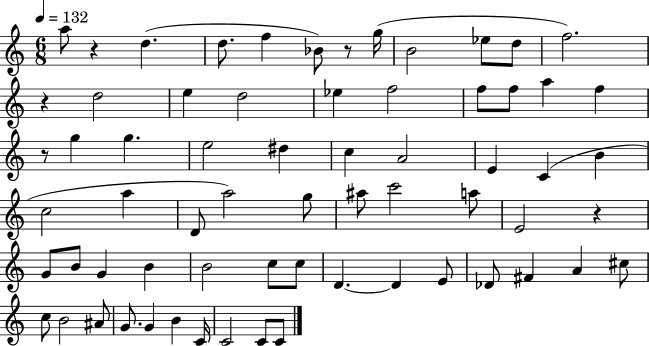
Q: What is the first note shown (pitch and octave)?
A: A5